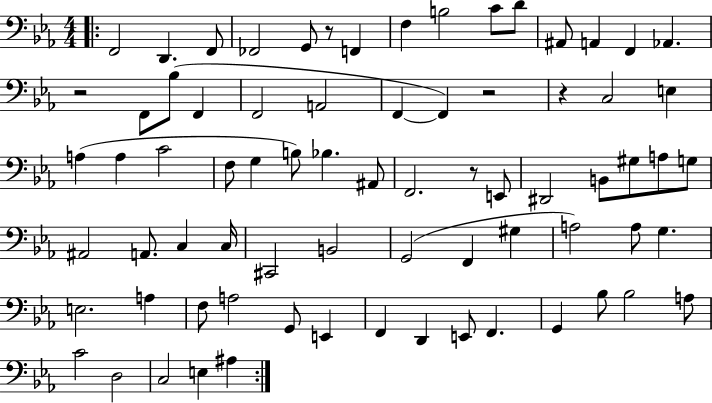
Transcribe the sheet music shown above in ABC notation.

X:1
T:
M:4/4
L:1/8
K:Eb clef=bass
|: F,,4 D,,3 F,, | _F,,4 G,, z =F,,2 | F,2 =B,4 C D | ^A,, =A,,2 F,,2 _A,,3 |
z4 F,, (B, F,,2 | F,,4 =A,,4 | F,,2- F,,2) z4 | z2 C,4 =E,2 |
(=A,2 =A,2 C4 | F, G,2 =B,) _B,3 ^A,, | F,,6 z =E,, | ^D,,4 =B,, ^G, =A, =G, |
^A,,4 =A,,3/2 C,2 C,/2 | ^C,,4 =B,,4 | (G,,4 F,,2 ^G,2 | =A,4) =A, G,3 |
=E,6 =A,2 | F, =A,4 G,, =E,,2 | F,,2 D,,2 =E,, F,,3 | G,,2 B, B,4 =A, |
C4 D,4 | C,4 =E,2 ^A,2 :|